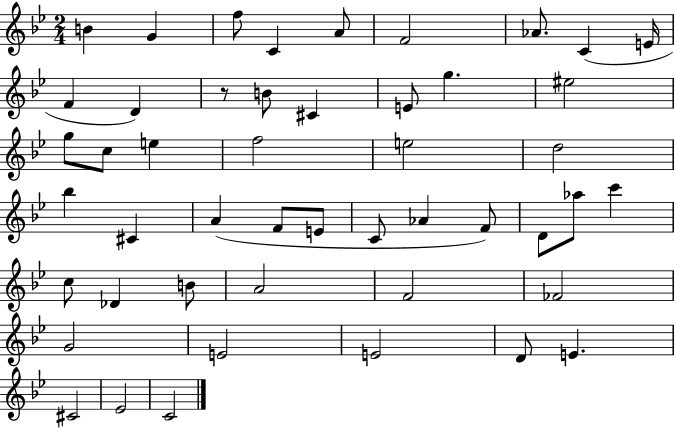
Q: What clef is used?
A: treble